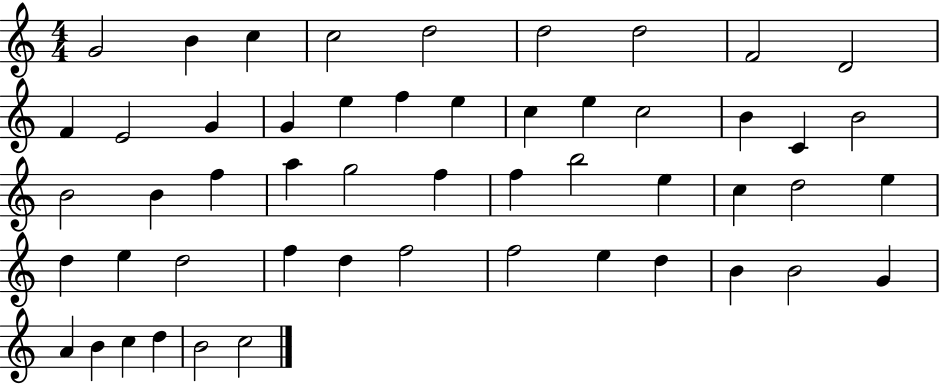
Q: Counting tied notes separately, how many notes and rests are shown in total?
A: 52